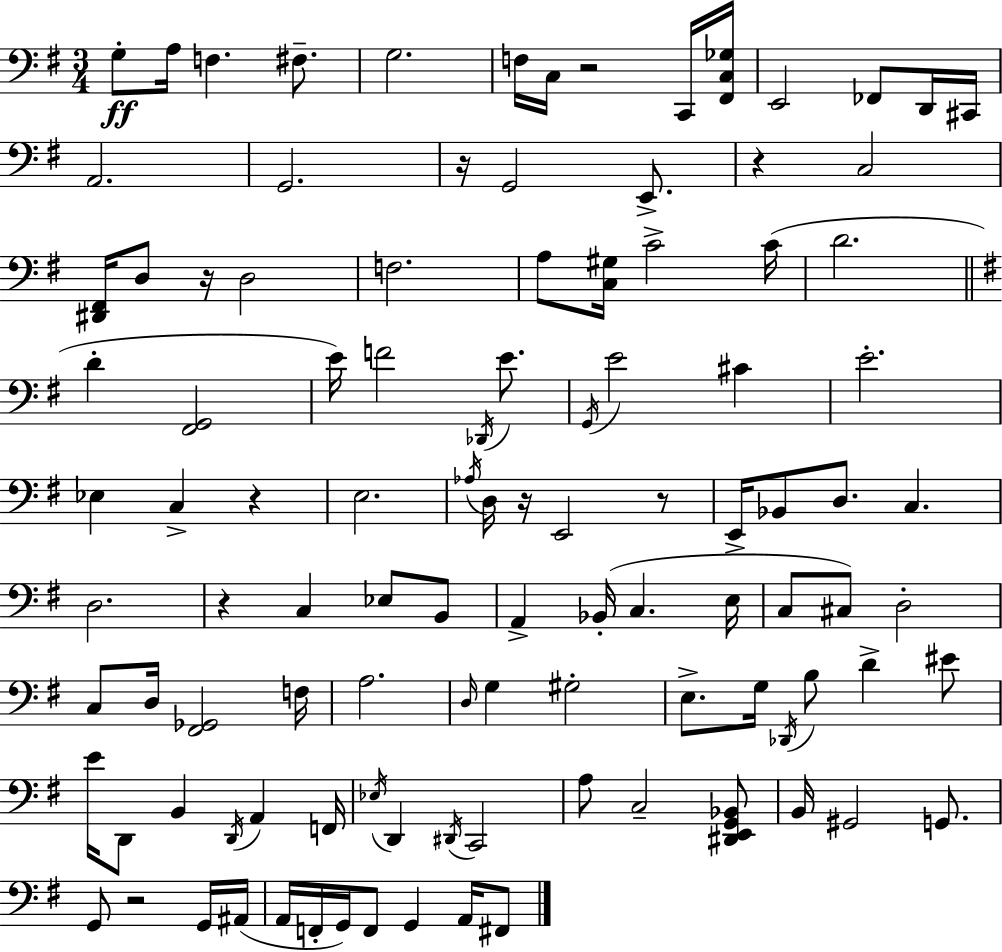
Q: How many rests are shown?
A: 9